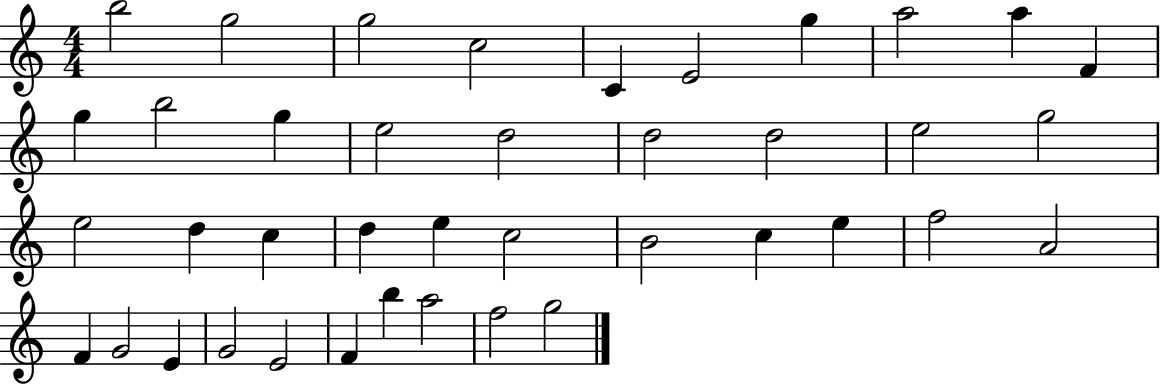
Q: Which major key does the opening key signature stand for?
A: C major